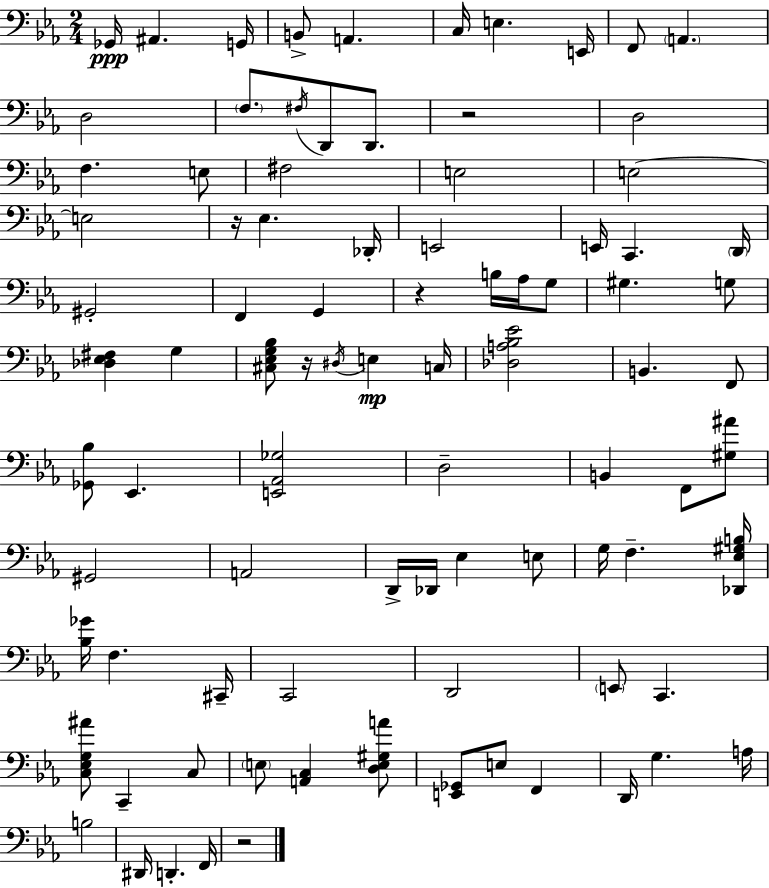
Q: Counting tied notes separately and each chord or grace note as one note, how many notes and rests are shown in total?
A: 89